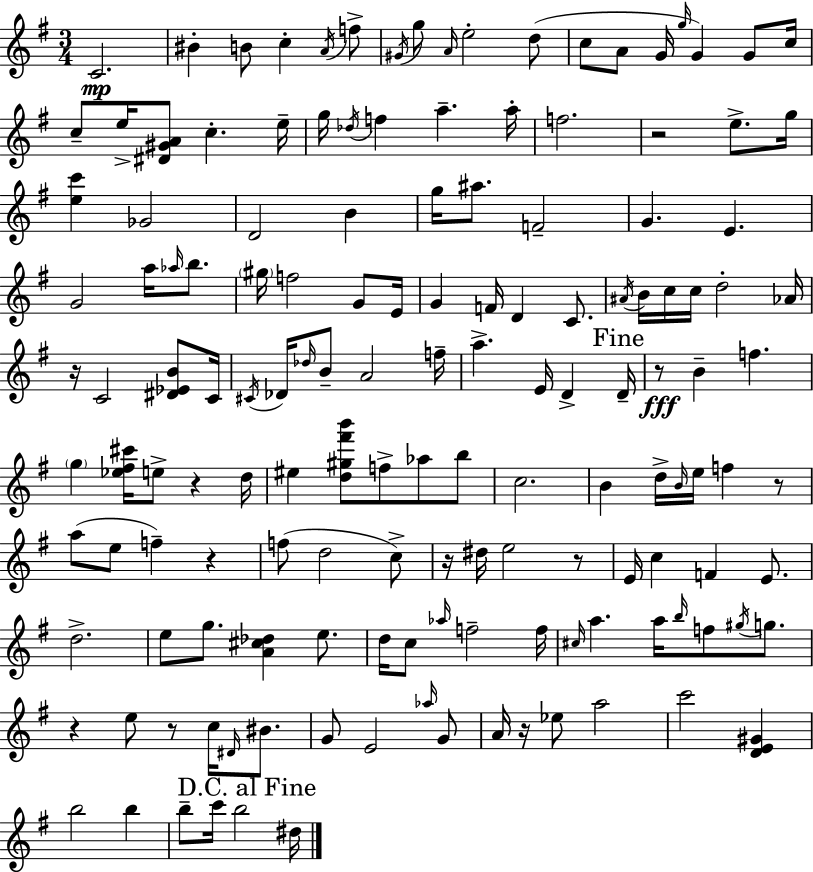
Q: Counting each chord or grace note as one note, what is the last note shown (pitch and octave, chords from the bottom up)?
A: D#5